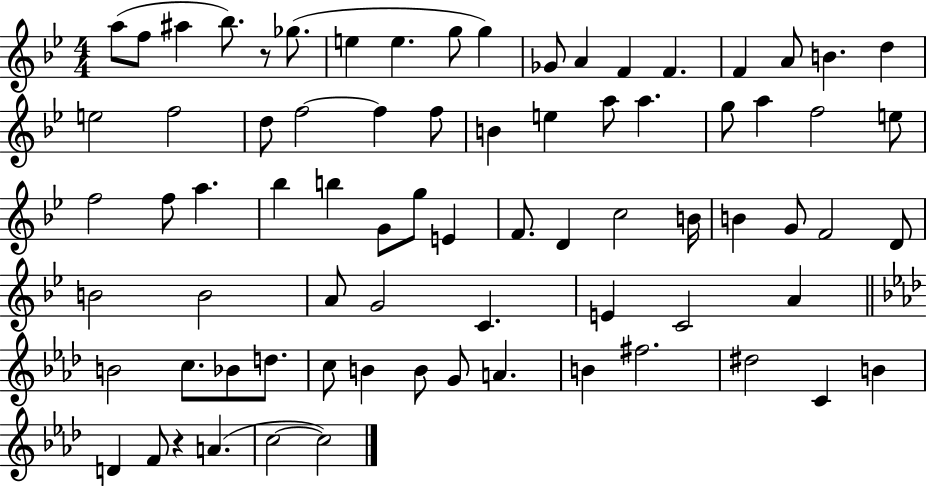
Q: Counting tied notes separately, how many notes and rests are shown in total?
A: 76